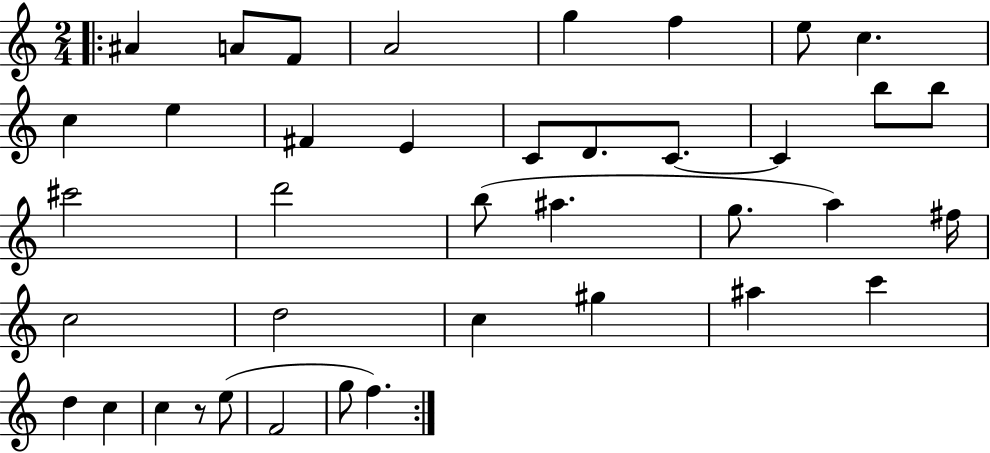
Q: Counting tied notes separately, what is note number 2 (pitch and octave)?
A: A4